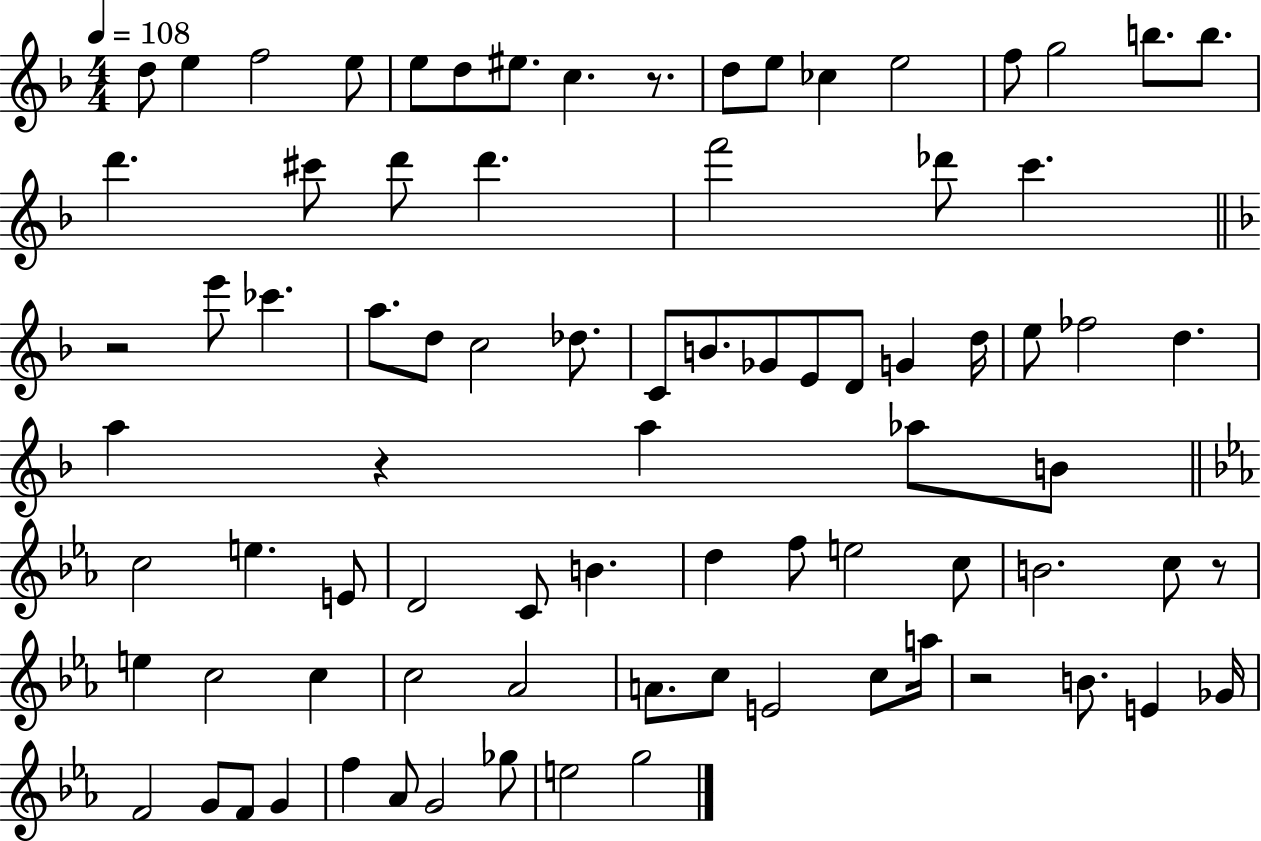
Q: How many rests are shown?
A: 5